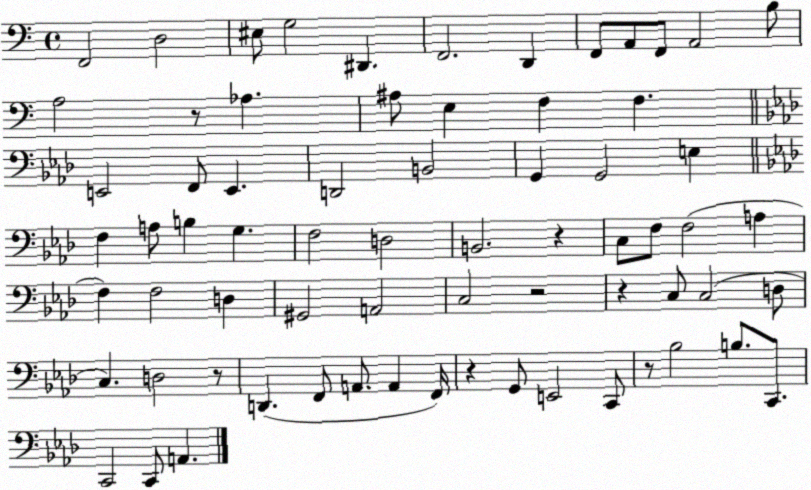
X:1
T:
M:C
L:1/8
K:C clef=bass
F,,4 D,4 | ^E, G,4 ^D,,3 | F,,6 D,,2 | F,, A,, F,, A,,4 B, |
A,4 z _A,3 | ^A, E,2 F,2 F,3 ||
K:Ab clef=bass
=E,,4 F,, =E,,3 | =D,,4 =B,,4 | G,,2 G,,4 =E,2 ||
K:Fm clef=bass
F,2 =A, =B,2 G,3 | F,4 =D,4 | =B,,6 z2 | C, F, (F,4 =A,2 |
F,2) F,4 =D,2 | ^G,,4 =A,,4 | C,4 z4 | z2 C, (C,4 =D, |
C,3) =D,4 z | (=D,,3 F,, =A,,3/2 =A,,2 F,,/2) | z2 G,, =E,,4 C,, | z B,4 =B,3/2 C,,3/2 |
C,,4 C,, =A,,3 |]